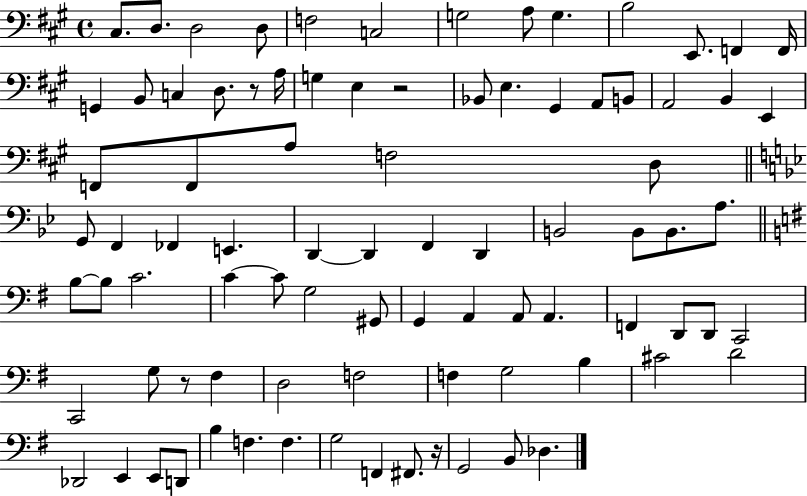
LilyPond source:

{
  \clef bass
  \time 4/4
  \defaultTimeSignature
  \key a \major
  cis8. d8. d2 d8 | f2 c2 | g2 a8 g4. | b2 e,8. f,4 f,16 | \break g,4 b,8 c4 d8. r8 a16 | g4 e4 r2 | bes,8 e4. gis,4 a,8 b,8 | a,2 b,4 e,4 | \break f,8 f,8 a8 f2 d8 | \bar "||" \break \key g \minor g,8 f,4 fes,4 e,4. | d,4~ d,4 f,4 d,4 | b,2 b,8 b,8. a8. | \bar "||" \break \key e \minor b8~ b8 c'2. | c'4~ c'8 g2 gis,8 | g,4 a,4 a,8 a,4. | f,4 d,8 d,8 c,2 | \break c,2 g8 r8 fis4 | d2 f2 | f4 g2 b4 | cis'2 d'2 | \break des,2 e,4 e,8 d,8 | b4 f4. f4. | g2 f,4 fis,8. r16 | g,2 b,8 des4. | \break \bar "|."
}